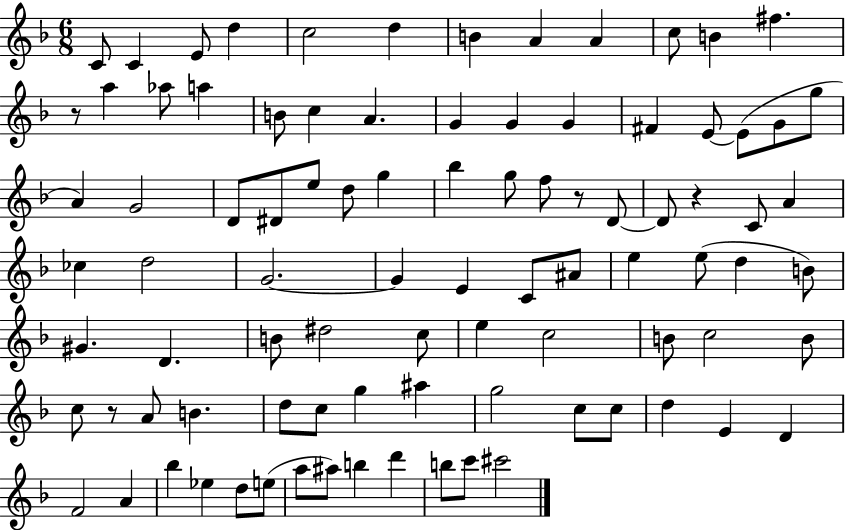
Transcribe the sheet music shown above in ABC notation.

X:1
T:
M:6/8
L:1/8
K:F
C C2 E d2 | c4 d2 | =B2 A2 A2 | c =B2 ^f3 |
z a2 _a =a2 | =B c2 A3 | G2 G2 G2 | ^F2 E- (E G g |
A2) G4 | D ^D e =d g2 | b2 g f z D- | D z2 C A2 |
_c2 d4 | G6- | G2 E2 C ^A | e2 (e d2 =B) |
^G3 D3 | =B ^d4 c | e2 c4 | =B c4 =B |
c z A =B3 | d c g2 ^a2 | g4 c c | d2 E2 D2 |
F4 A2 | b2 _e2 d (=e | a ^a) =b2 d'2 | =b c' ^c'4 |]